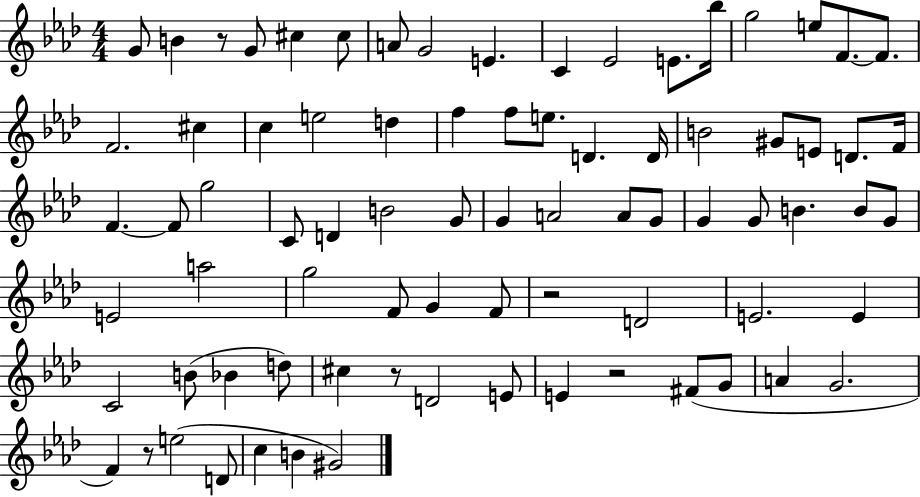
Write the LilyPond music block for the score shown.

{
  \clef treble
  \numericTimeSignature
  \time 4/4
  \key aes \major
  g'8 b'4 r8 g'8 cis''4 cis''8 | a'8 g'2 e'4. | c'4 ees'2 e'8. bes''16 | g''2 e''8 f'8.~ f'8. | \break f'2. cis''4 | c''4 e''2 d''4 | f''4 f''8 e''8. d'4. d'16 | b'2 gis'8 e'8 d'8. f'16 | \break f'4.~ f'8 g''2 | c'8 d'4 b'2 g'8 | g'4 a'2 a'8 g'8 | g'4 g'8 b'4. b'8 g'8 | \break e'2 a''2 | g''2 f'8 g'4 f'8 | r2 d'2 | e'2. e'4 | \break c'2 b'8( bes'4 d''8) | cis''4 r8 d'2 e'8 | e'4 r2 fis'8( g'8 | a'4 g'2. | \break f'4) r8 e''2( d'8 | c''4 b'4 gis'2) | \bar "|."
}